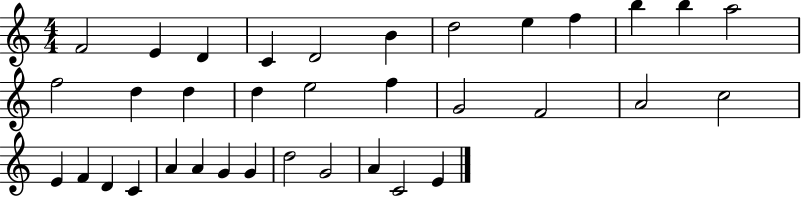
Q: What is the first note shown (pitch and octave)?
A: F4